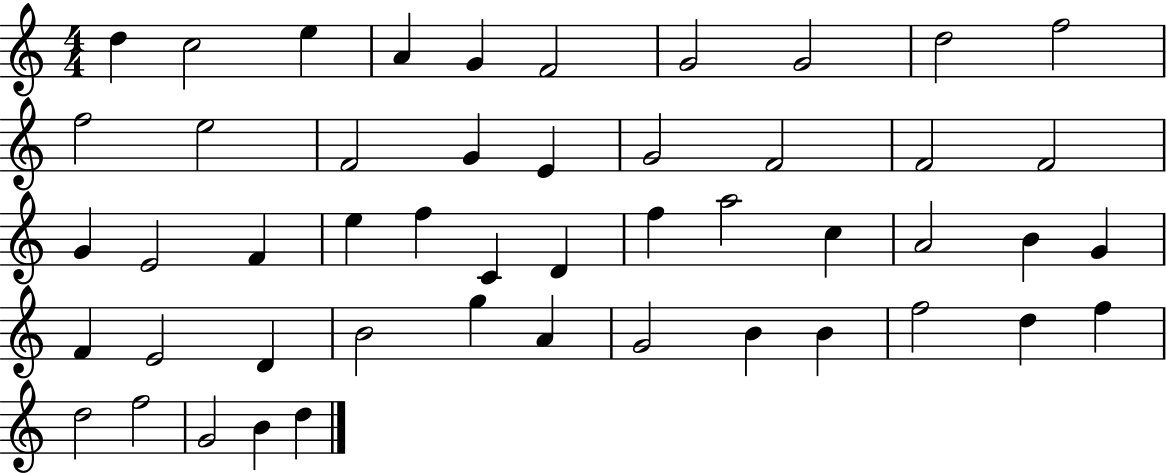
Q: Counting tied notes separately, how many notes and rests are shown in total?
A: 49